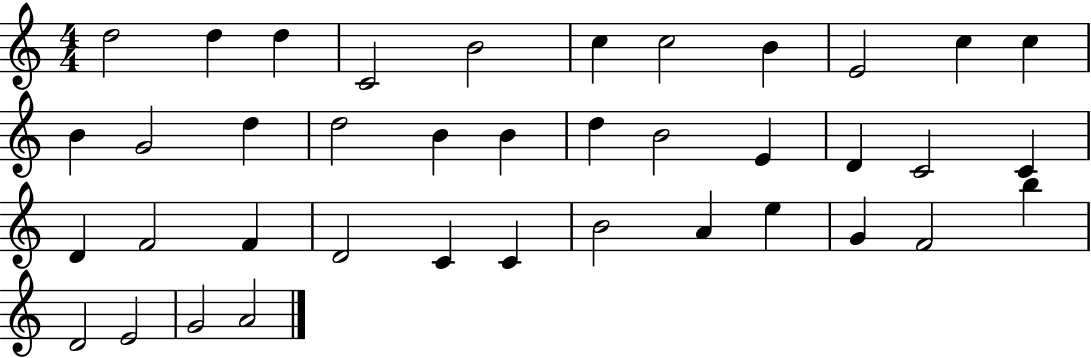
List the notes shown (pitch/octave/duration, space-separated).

D5/h D5/q D5/q C4/h B4/h C5/q C5/h B4/q E4/h C5/q C5/q B4/q G4/h D5/q D5/h B4/q B4/q D5/q B4/h E4/q D4/q C4/h C4/q D4/q F4/h F4/q D4/h C4/q C4/q B4/h A4/q E5/q G4/q F4/h B5/q D4/h E4/h G4/h A4/h